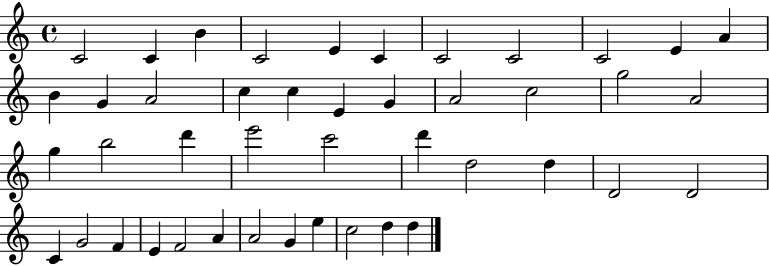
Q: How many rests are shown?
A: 0